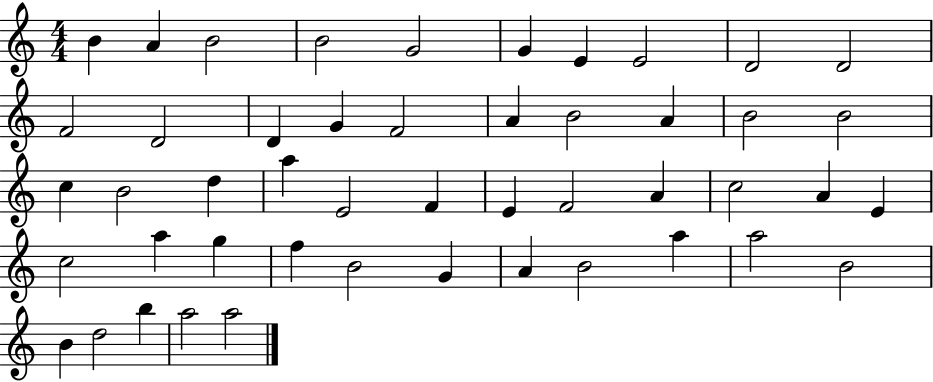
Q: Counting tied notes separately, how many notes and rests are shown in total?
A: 48